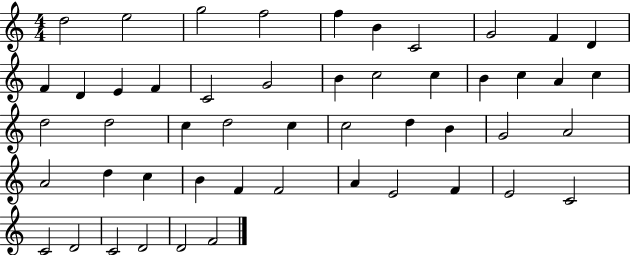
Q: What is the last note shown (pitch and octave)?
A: F4